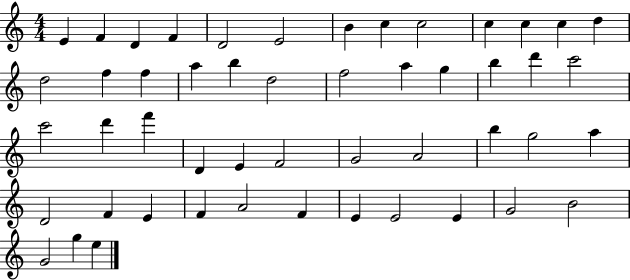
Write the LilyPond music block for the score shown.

{
  \clef treble
  \numericTimeSignature
  \time 4/4
  \key c \major
  e'4 f'4 d'4 f'4 | d'2 e'2 | b'4 c''4 c''2 | c''4 c''4 c''4 d''4 | \break d''2 f''4 f''4 | a''4 b''4 d''2 | f''2 a''4 g''4 | b''4 d'''4 c'''2 | \break c'''2 d'''4 f'''4 | d'4 e'4 f'2 | g'2 a'2 | b''4 g''2 a''4 | \break d'2 f'4 e'4 | f'4 a'2 f'4 | e'4 e'2 e'4 | g'2 b'2 | \break g'2 g''4 e''4 | \bar "|."
}